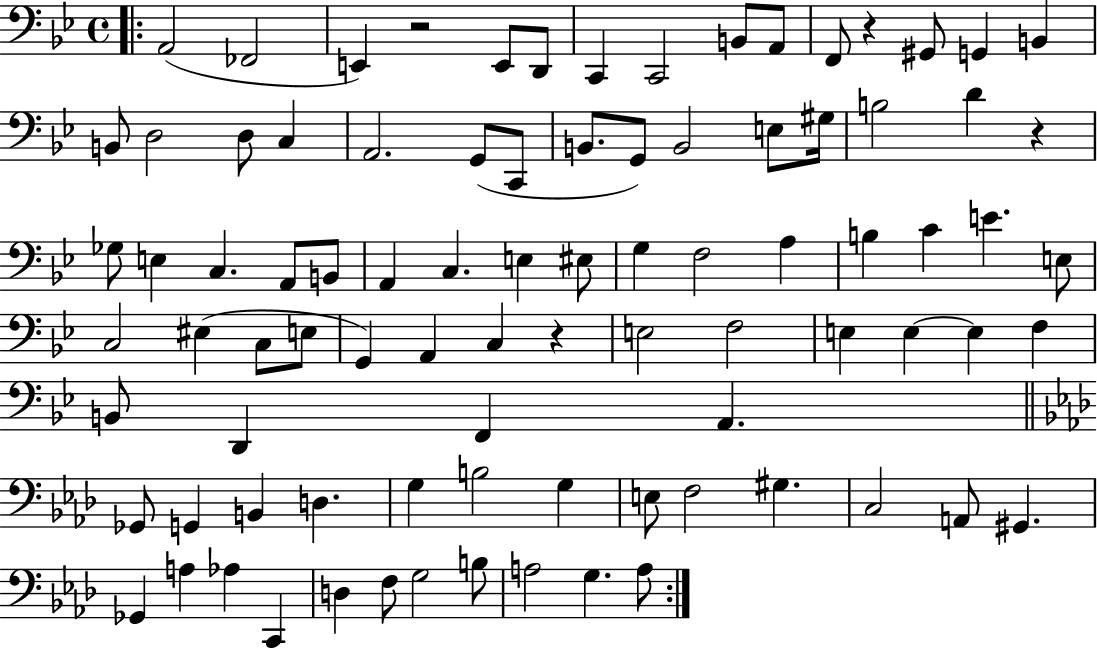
{
  \clef bass
  \time 4/4
  \defaultTimeSignature
  \key bes \major
  \repeat volta 2 { \bar ".|:" a,2( fes,2 | e,4) r2 e,8 d,8 | c,4 c,2 b,8 a,8 | f,8 r4 gis,8 g,4 b,4 | \break b,8 d2 d8 c4 | a,2. g,8( c,8 | b,8. g,8) b,2 e8 gis16 | b2 d'4 r4 | \break ges8 e4 c4. a,8 b,8 | a,4 c4. e4 eis8 | g4 f2 a4 | b4 c'4 e'4. e8 | \break c2 eis4( c8 e8 | g,4) a,4 c4 r4 | e2 f2 | e4 e4~ e4 f4 | \break b,8 d,4 f,4 a,4. | \bar "||" \break \key aes \major ges,8 g,4 b,4 d4. | g4 b2 g4 | e8 f2 gis4. | c2 a,8 gis,4. | \break ges,4 a4 aes4 c,4 | d4 f8 g2 b8 | a2 g4. a8 | }
}